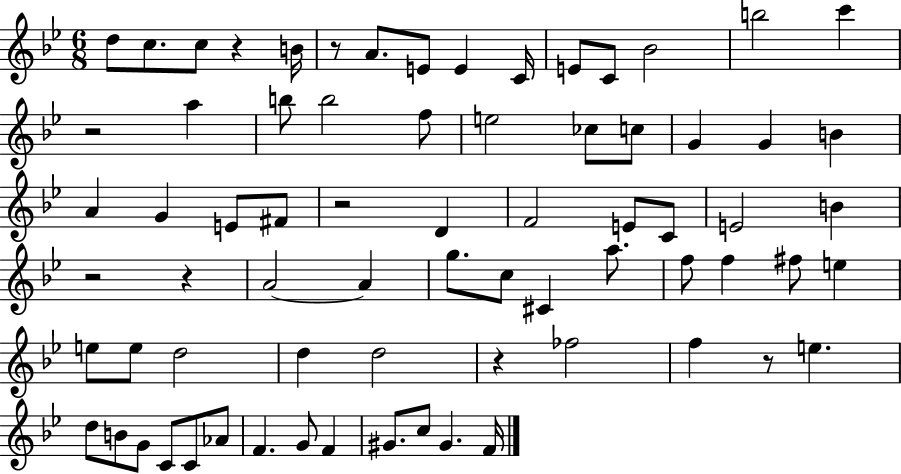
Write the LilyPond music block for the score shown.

{
  \clef treble
  \numericTimeSignature
  \time 6/8
  \key bes \major
  d''8 c''8. c''8 r4 b'16 | r8 a'8. e'8 e'4 c'16 | e'8 c'8 bes'2 | b''2 c'''4 | \break r2 a''4 | b''8 b''2 f''8 | e''2 ces''8 c''8 | g'4 g'4 b'4 | \break a'4 g'4 e'8 fis'8 | r2 d'4 | f'2 e'8 c'8 | e'2 b'4 | \break r2 r4 | a'2~ a'4 | g''8. c''8 cis'4 a''8. | f''8 f''4 fis''8 e''4 | \break e''8 e''8 d''2 | d''4 d''2 | r4 fes''2 | f''4 r8 e''4. | \break d''8 b'8 g'8 c'8 c'8 aes'8 | f'4. g'8 f'4 | gis'8. c''8 gis'4. f'16 | \bar "|."
}